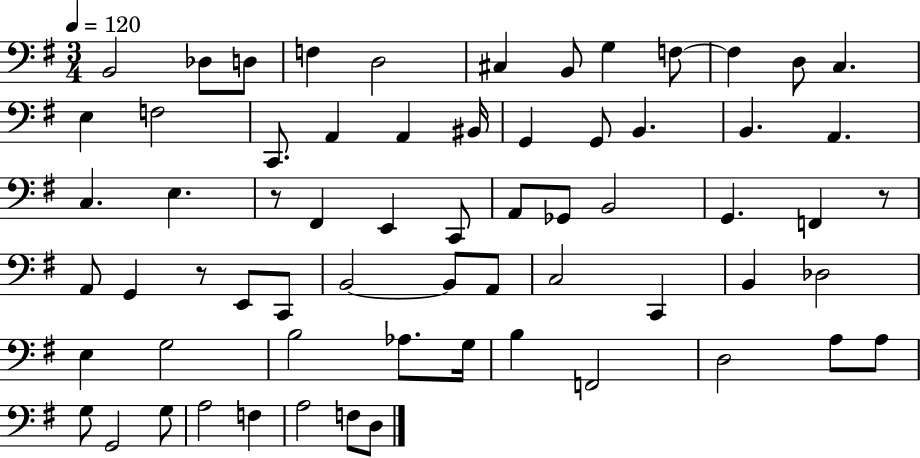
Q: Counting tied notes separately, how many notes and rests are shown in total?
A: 65